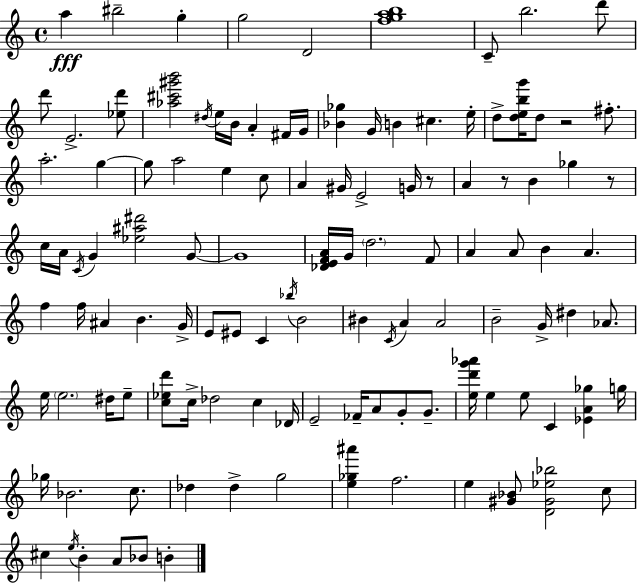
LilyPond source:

{
  \clef treble
  \time 4/4
  \defaultTimeSignature
  \key c \major
  a''4\fff bis''2-- g''4-. | g''2 d'2 | <f'' g'' a'' b''>1 | c'8-- b''2. d'''8 | \break d'''8 e'2.-> <ees'' d'''>8 | <aes'' cis''' gis''' b'''>2 \acciaccatura { dis''16 } e''16 b'16 a'4-. fis'16 g'16 | <bes' ges''>4 g'16 b'4 cis''4. e''16-. | d''8-> <d'' e'' b'' g'''>16 d''8 r2 fis''8.-. | \break a''2.-. g''4~ | g''8 a''2 e''4 c''8 | a'4 gis'16 e'2-> g'16 r8 | a'4 r8 b'4 ges''4 r8 | \break c''16 a'16 \acciaccatura { c'16 } g'4 <ees'' ais'' dis'''>2 g'8~ | g'1 | <des' e' f' a'>16 g'16 \parenthesize d''2. f'8 | a'4 a'8 b'4 a'4. | \break f''4 f''16 ais'4 b'4. g'16-> | e'8 eis'8 c'4 \acciaccatura { bes''16 } b'2 | bis'4 \acciaccatura { c'16 } a'4 a'2 | b'2-- g'16-> dis''4 aes'8. | \break e''16 \parenthesize e''2. dis''16 e''8-- | <c'' ees'' d'''>8 c''16-> des''2 c''4 des'16 | e'2-- fes'16-- a'8 g'8-. g'8.-- | <e'' d''' g''' aes'''>16 e''4 e''8 c'4 <ees' a' ges''>4 g''16 | \break ges''16 bes'2. c''8. | des''4 des''4-> g''2 | <e'' ges'' ais'''>4 f''2. | e''4 <gis' bes'>8 <d' gis' ees'' bes''>2 c''8 | \break cis''4 \acciaccatura { e''16 } b'4-. a'8 bes'8 b'4-. | \bar "|."
}